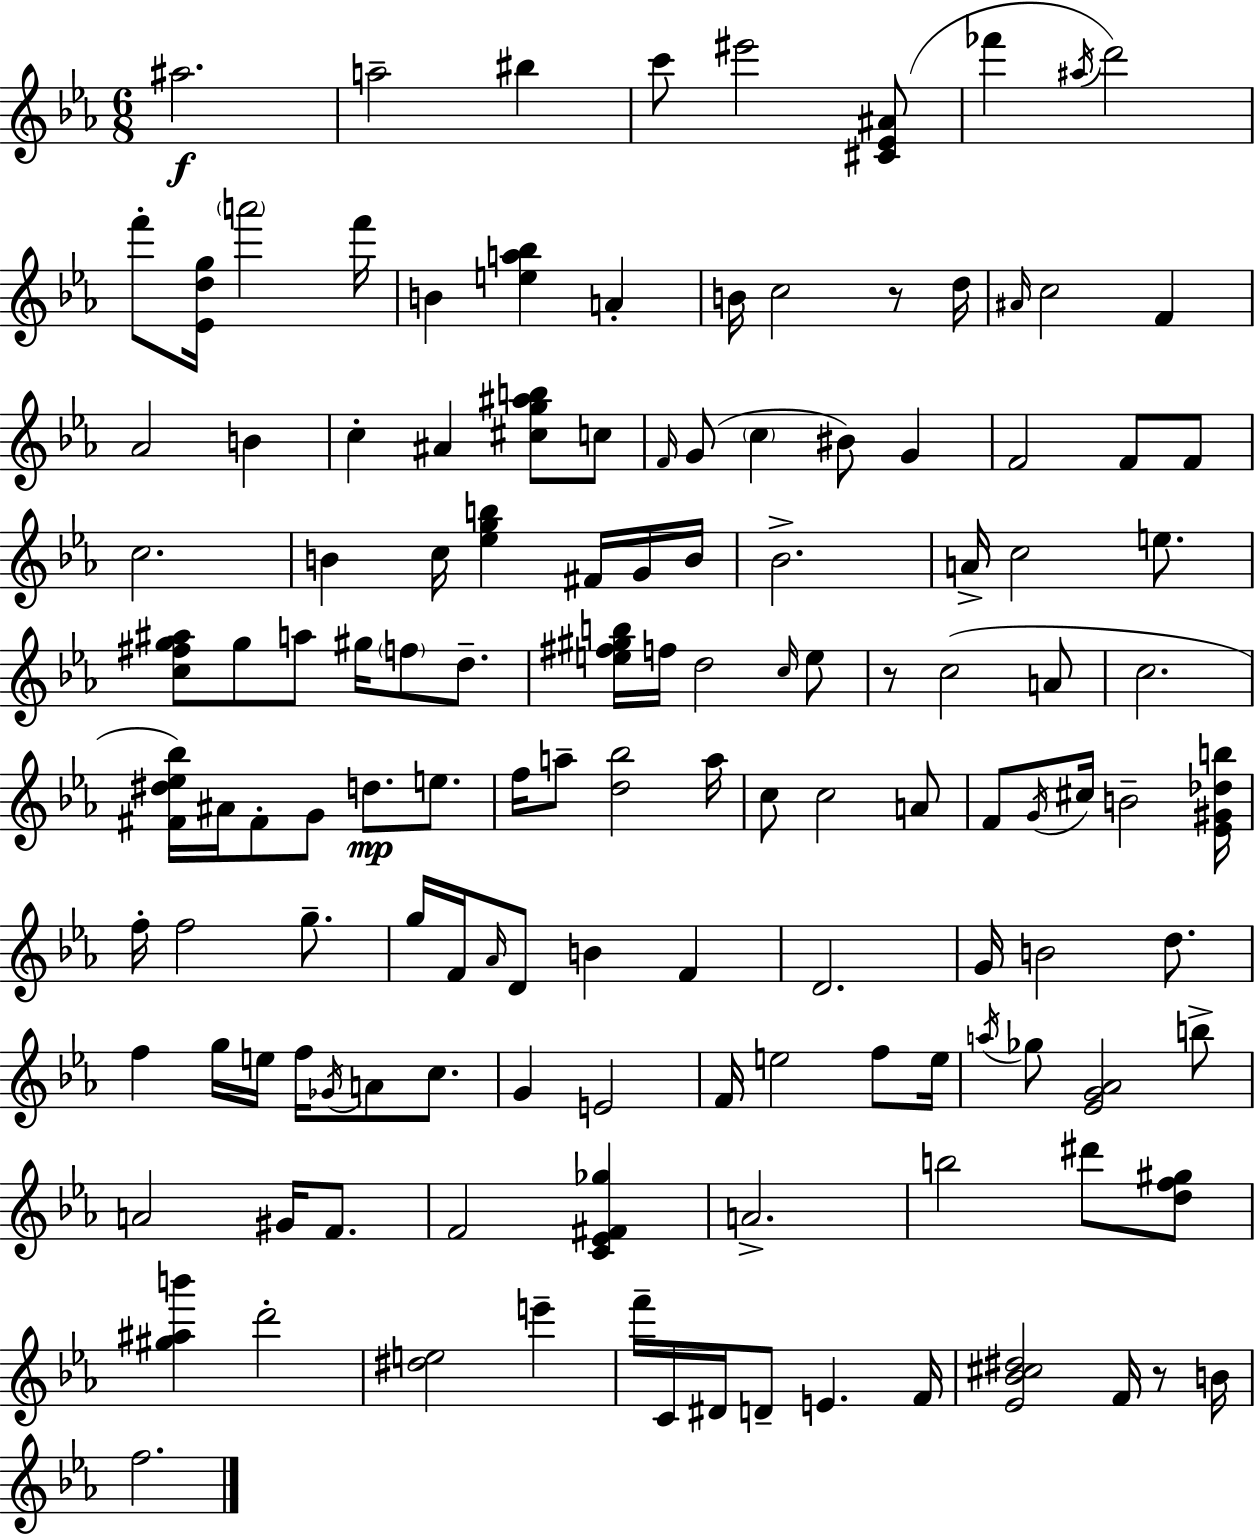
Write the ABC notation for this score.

X:1
T:
M:6/8
L:1/8
K:Eb
!f!^a6 | !tenuto!=a4 ^b2 | c' ^e'4 ([^C_E^A] | _f'2 {/^a/2} d'4) |
.f' [Edg]/2 =a'4 f'/2 | =B2 [=e=a_b]2 .=A2 | =B/2 c4 z d/2 | {^A/2} c4 F2 |
A4 =B2 | .c2 ^A2 [^cg^a=b] =c | {F/2} (G c2 ^B) G2 | F4 F F |
c6 | =B2 c/2 [eg=b]2 ^F/2 G/2 =B/2 | !accent!B6 | !accent!=A/2 c4 =e3/2 |
[c^fg^a] g =a ^g/2 =f !tenuto!d3/2 | [=e^f^g=b]/2 =f/2 d4 {c/2} =e | z (c4 =A | c6 |
[^F^deb]/2) ^A/2 .^F G !mp!=d3/2 =e3/2 | f/2 !tenuto!=a [db]4 =a/2 | c c4 =A | F {/G/2} ^c/2 !tenuto!=B4 [E^G_d=b]/2 |
.f/2 f4 !tenuto!g3/2 | g/2 F/2 {A/2} D =B2 F2 | D6 | G/2 =B4 d3/2 |
f2 g/2 =e/2 f/2 {/_G/2} =A c3/2 | G2 =E4 | F/2 =e4 f =e/2 | {/=a/2} _g [E=G_A]4 !accent!=b |
=A4 ^G/2 F3/2 | F4 [CE^F_g]2 | !accent!=A6 | =b4 ^d' [=df^g] |
[^g^a=b']2 .d'4 | [^d=e]4 !tenuto!=e'2 | !tenuto!f'/2 C/2 ^D/2 !tenuto!=D =E3 F/2 | [EB^c^d]4 F/2 z =B/2 |
f6 |]